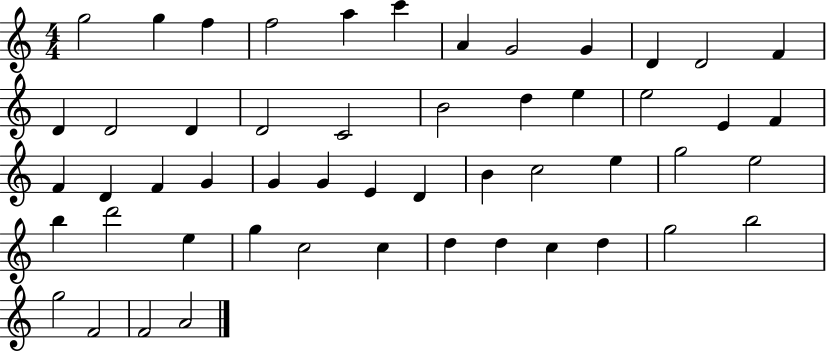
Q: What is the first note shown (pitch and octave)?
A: G5